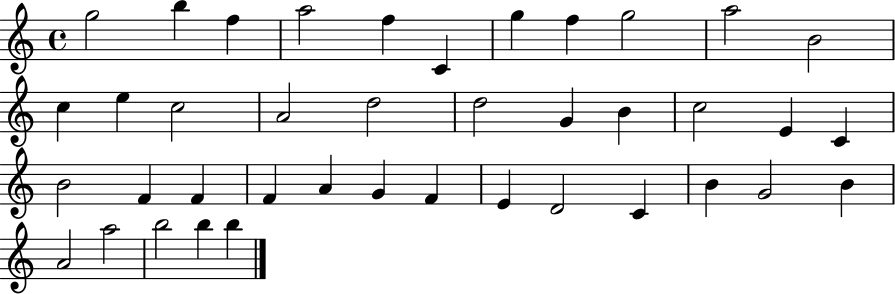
G5/h B5/q F5/q A5/h F5/q C4/q G5/q F5/q G5/h A5/h B4/h C5/q E5/q C5/h A4/h D5/h D5/h G4/q B4/q C5/h E4/q C4/q B4/h F4/q F4/q F4/q A4/q G4/q F4/q E4/q D4/h C4/q B4/q G4/h B4/q A4/h A5/h B5/h B5/q B5/q